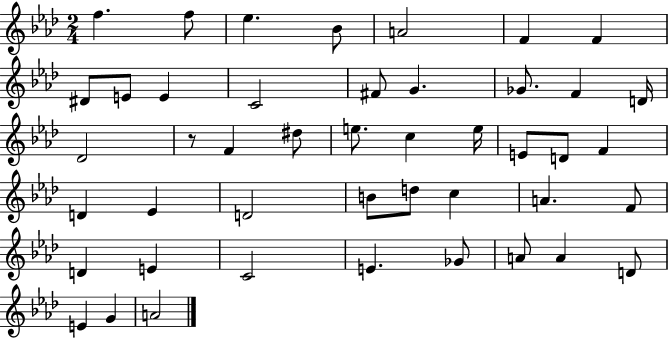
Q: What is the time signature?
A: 2/4